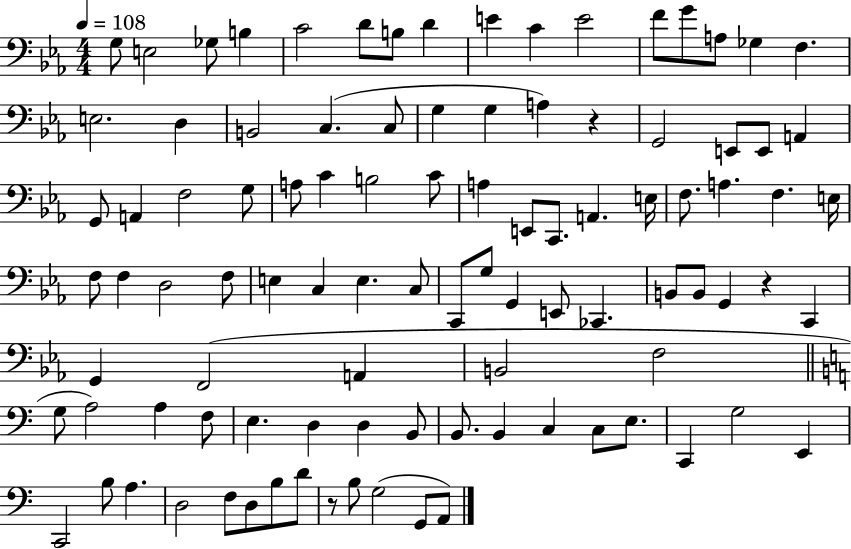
G3/e E3/h Gb3/e B3/q C4/h D4/e B3/e D4/q E4/q C4/q E4/h F4/e G4/e A3/e Gb3/q F3/q. E3/h. D3/q B2/h C3/q. C3/e G3/q G3/q A3/q R/q G2/h E2/e E2/e A2/q G2/e A2/q F3/h G3/e A3/e C4/q B3/h C4/e A3/q E2/e C2/e. A2/q. E3/s F3/e. A3/q. F3/q. E3/s F3/e F3/q D3/h F3/e E3/q C3/q E3/q. C3/e C2/e G3/e G2/q E2/e Cb2/q. B2/e B2/e G2/q R/q C2/q G2/q F2/h A2/q B2/h F3/h G3/e A3/h A3/q F3/e E3/q. D3/q D3/q B2/e B2/e. B2/q C3/q C3/e E3/e. C2/q G3/h E2/q C2/h B3/e A3/q. D3/h F3/e D3/e B3/e D4/e R/e B3/e G3/h G2/e A2/e